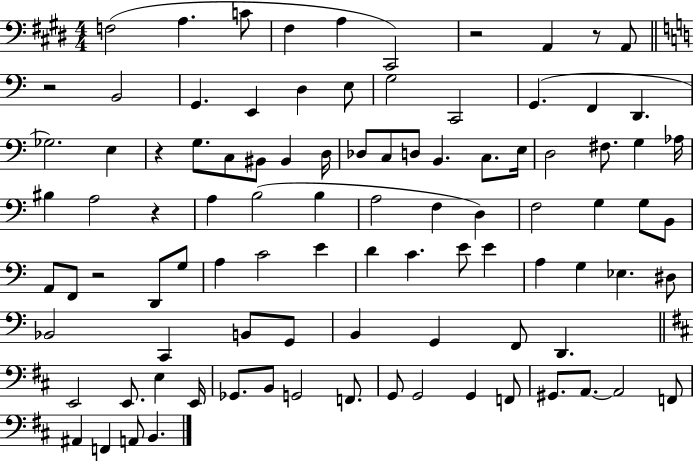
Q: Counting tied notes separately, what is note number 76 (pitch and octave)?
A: B2